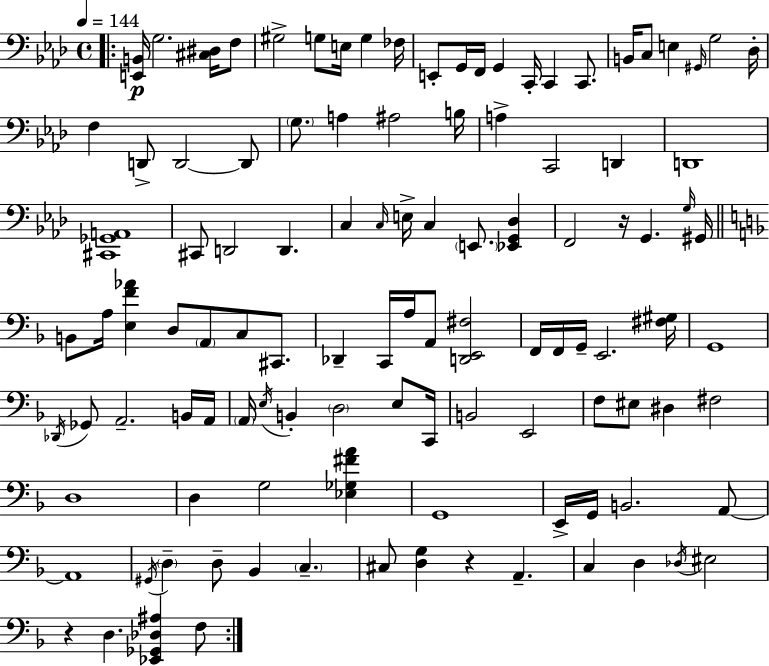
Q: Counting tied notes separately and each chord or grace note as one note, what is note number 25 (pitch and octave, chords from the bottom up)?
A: D2